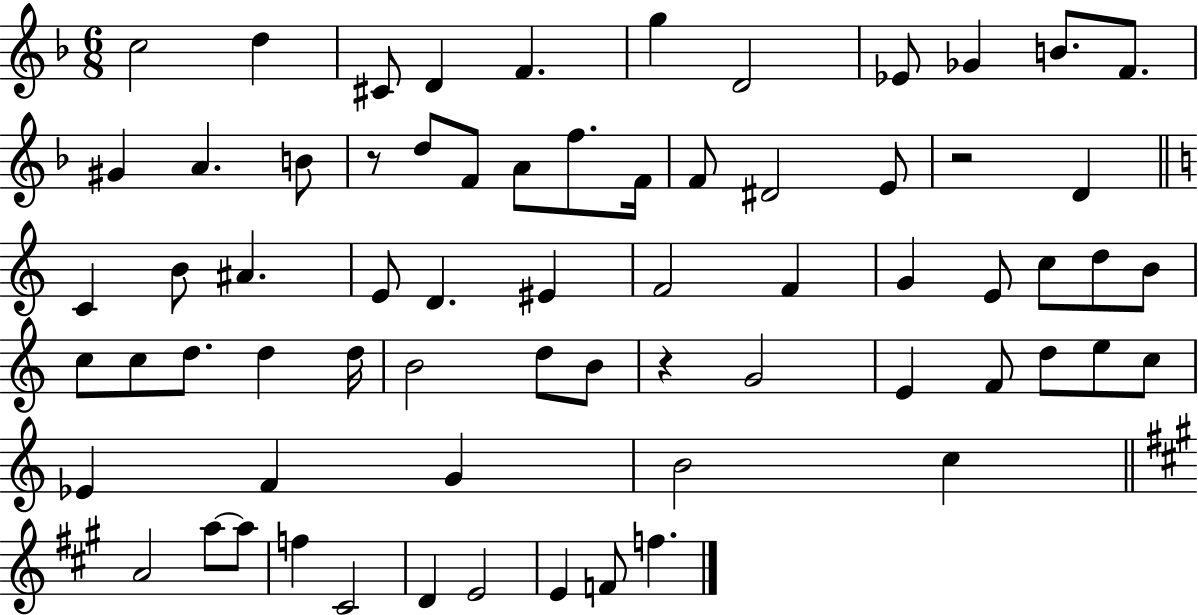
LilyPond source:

{
  \clef treble
  \numericTimeSignature
  \time 6/8
  \key f \major
  c''2 d''4 | cis'8 d'4 f'4. | g''4 d'2 | ees'8 ges'4 b'8. f'8. | \break gis'4 a'4. b'8 | r8 d''8 f'8 a'8 f''8. f'16 | f'8 dis'2 e'8 | r2 d'4 | \break \bar "||" \break \key c \major c'4 b'8 ais'4. | e'8 d'4. eis'4 | f'2 f'4 | g'4 e'8 c''8 d''8 b'8 | \break c''8 c''8 d''8. d''4 d''16 | b'2 d''8 b'8 | r4 g'2 | e'4 f'8 d''8 e''8 c''8 | \break ees'4 f'4 g'4 | b'2 c''4 | \bar "||" \break \key a \major a'2 a''8~ a''8 | f''4 cis'2 | d'4 e'2 | e'4 f'8 f''4. | \break \bar "|."
}